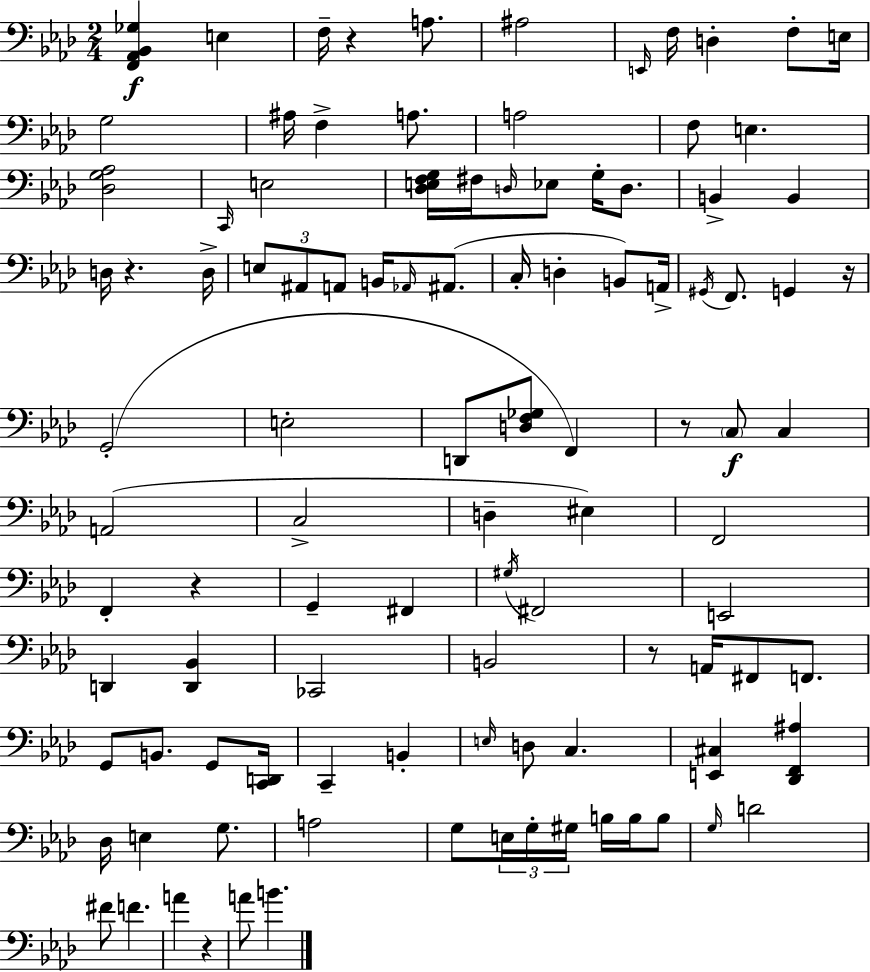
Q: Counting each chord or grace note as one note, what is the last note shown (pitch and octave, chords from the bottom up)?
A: B4